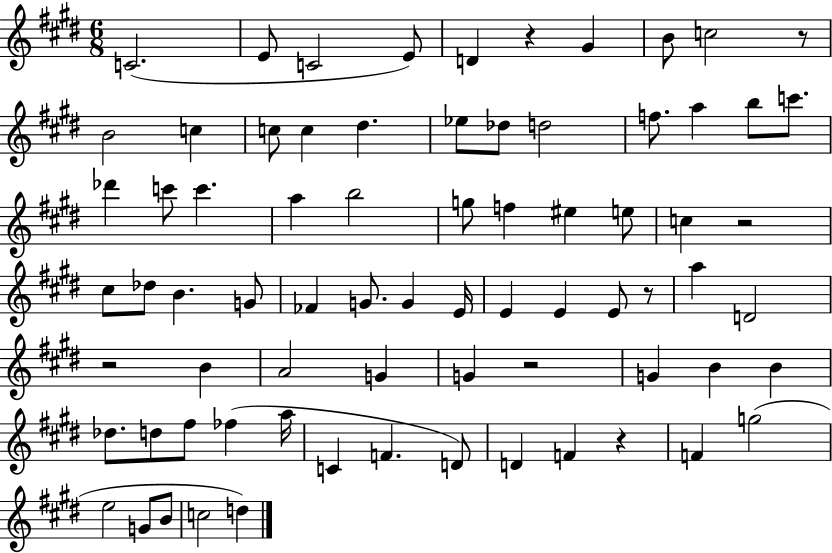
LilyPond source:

{
  \clef treble
  \numericTimeSignature
  \time 6/8
  \key e \major
  c'2.( | e'8 c'2 e'8) | d'4 r4 gis'4 | b'8 c''2 r8 | \break b'2 c''4 | c''8 c''4 dis''4. | ees''8 des''8 d''2 | f''8. a''4 b''8 c'''8. | \break des'''4 c'''8 c'''4. | a''4 b''2 | g''8 f''4 eis''4 e''8 | c''4 r2 | \break cis''8 des''8 b'4. g'8 | fes'4 g'8. g'4 e'16 | e'4 e'4 e'8 r8 | a''4 d'2 | \break r2 b'4 | a'2 g'4 | g'4 r2 | g'4 b'4 b'4 | \break des''8. d''8 fis''8 fes''4( a''16 | c'4 f'4. d'8) | d'4 f'4 r4 | f'4 g''2( | \break e''2 g'8 b'8 | c''2 d''4) | \bar "|."
}